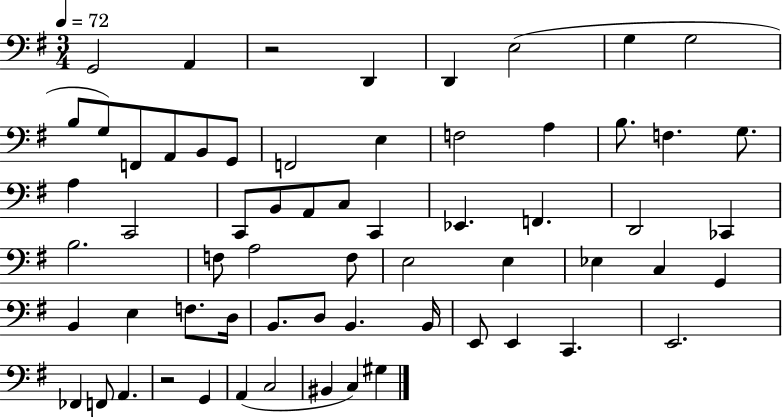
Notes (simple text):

G2/h A2/q R/h D2/q D2/q E3/h G3/q G3/h B3/e G3/e F2/e A2/e B2/e G2/e F2/h E3/q F3/h A3/q B3/e. F3/q. G3/e. A3/q C2/h C2/e B2/e A2/e C3/e C2/q Eb2/q. F2/q. D2/h Cb2/q B3/h. F3/e A3/h F3/e E3/h E3/q Eb3/q C3/q G2/q B2/q E3/q F3/e. D3/s B2/e. D3/e B2/q. B2/s E2/e E2/q C2/q. E2/h. Fb2/q F2/e A2/q. R/h G2/q A2/q C3/h B#2/q C3/q G#3/q